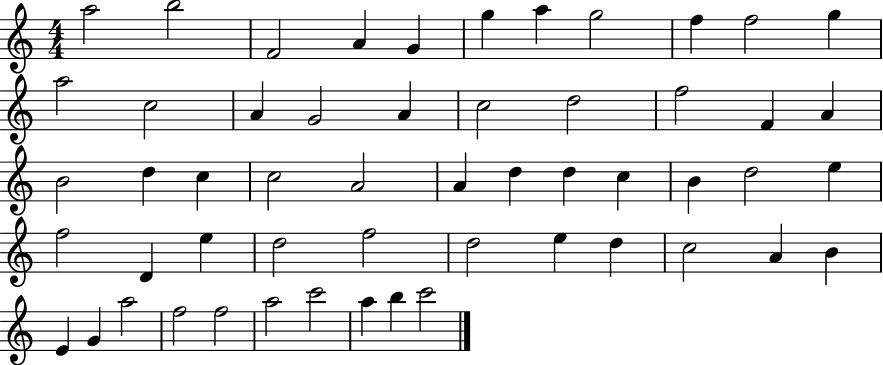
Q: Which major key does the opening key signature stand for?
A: C major